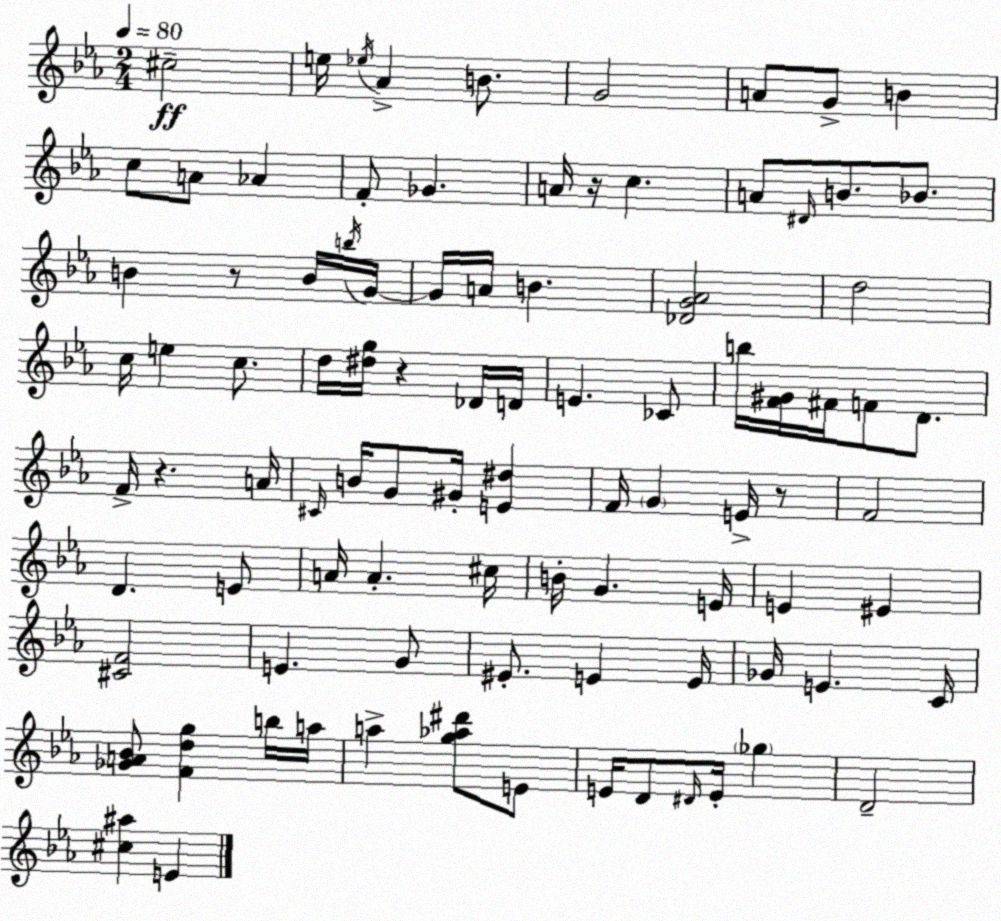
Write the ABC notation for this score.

X:1
T:
M:2/4
L:1/8
Q:1/4=80
K:Cm
!ff!!tenuto!^c4 | =e/2 {/_e/2} !accent!A2 =B3/2 | G4 | =A !accent!G =B2 |
c =A _A2 | .F _G3 | =A/2 z/2 c3 | =A {^D/2} =B3/2 _B3/2 |
=B2 z =B/2 {/=b/2} G/2- | G/2 =A/2 =B3 | [_DGA]4 | d4 |
c/2 =e2 c3/2 | d/2 [^dg]/2 z2 _D/2 =D/2 | =E3 _C | =b/2 [F^G]/2 ^F/2 =F D3/2 |
!accent!F/2 z3 =A/2 | {^C/2} =B/2 G .^G/2 [=E^d]2 | F/2 G2 !accent!=E/2 z | F4 |
D3 =E | =A/2 .=A3 ^c/2 | .=B/2 G3 =E/2 | =E2 ^E2 |
[^CF]4 | =E3 G | .^E3/2 =E2 =E/2 | _G/2 =E3 C/2 |
[_G=AB] [Fd=g]2 =b/2 =a/2 | !accent!=a2 [g_a^d'] =E | =E/2 D {^D/2} .=E/2 _g2 | !tenuto!D4 |
[^c^a]2 =E2 |]